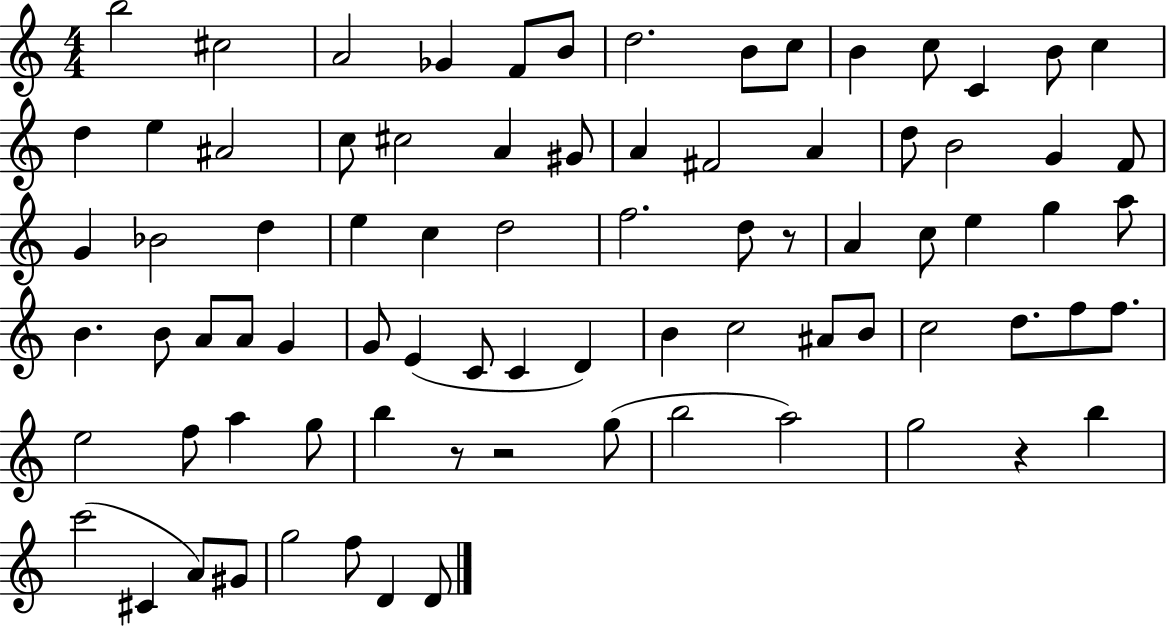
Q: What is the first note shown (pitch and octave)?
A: B5